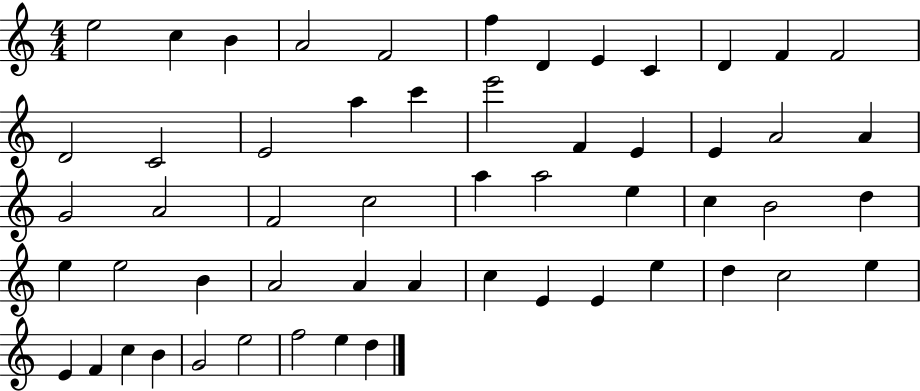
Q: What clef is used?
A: treble